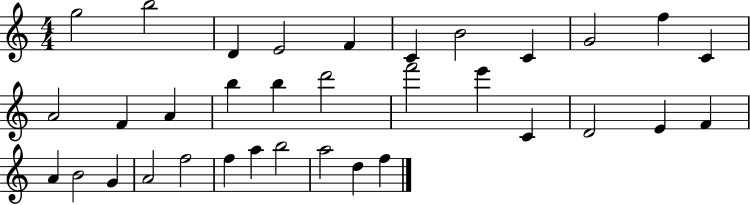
G5/h B5/h D4/q E4/h F4/q C4/q B4/h C4/q G4/h F5/q C4/q A4/h F4/q A4/q B5/q B5/q D6/h F6/h E6/q C4/q D4/h E4/q F4/q A4/q B4/h G4/q A4/h F5/h F5/q A5/q B5/h A5/h D5/q F5/q